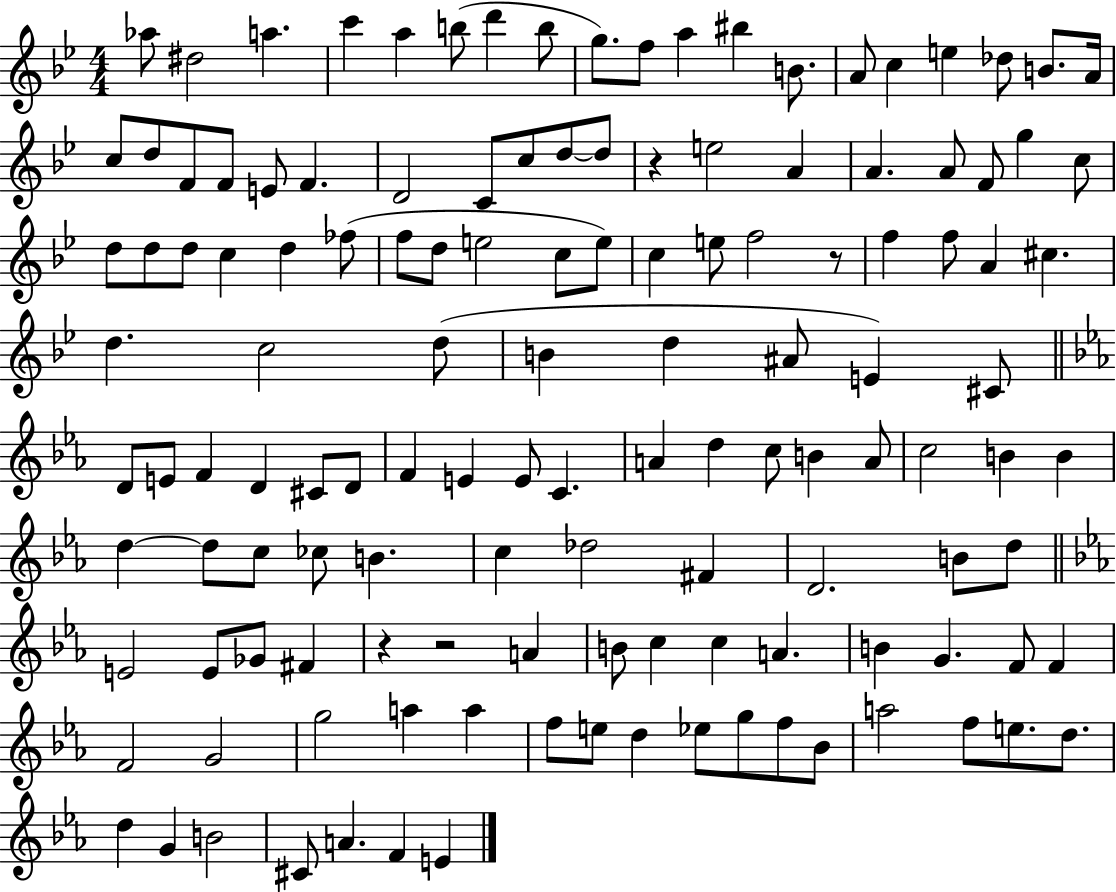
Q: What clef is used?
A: treble